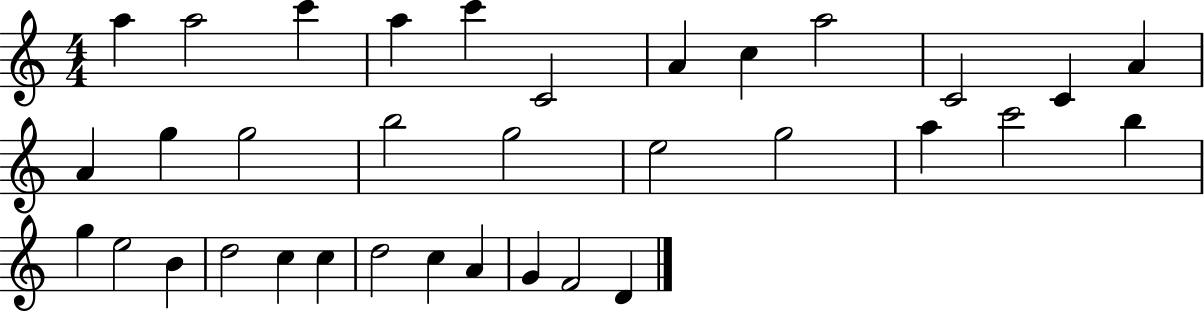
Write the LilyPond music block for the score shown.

{
  \clef treble
  \numericTimeSignature
  \time 4/4
  \key c \major
  a''4 a''2 c'''4 | a''4 c'''4 c'2 | a'4 c''4 a''2 | c'2 c'4 a'4 | \break a'4 g''4 g''2 | b''2 g''2 | e''2 g''2 | a''4 c'''2 b''4 | \break g''4 e''2 b'4 | d''2 c''4 c''4 | d''2 c''4 a'4 | g'4 f'2 d'4 | \break \bar "|."
}